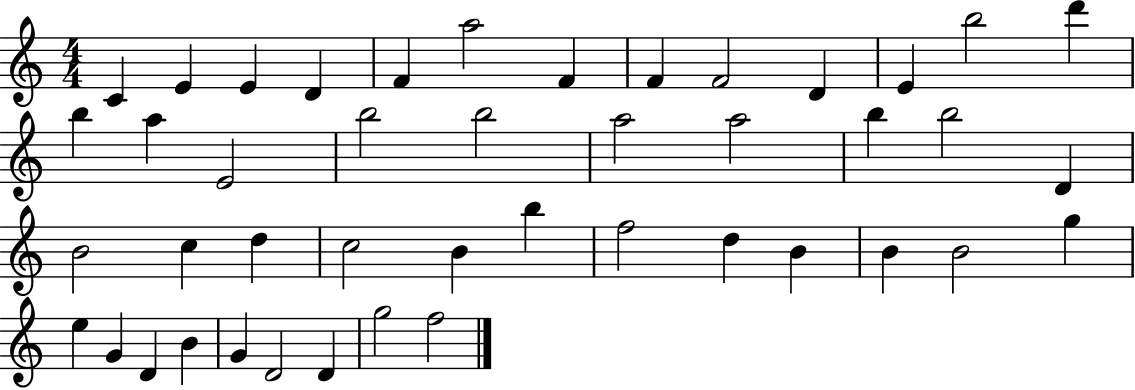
C4/q E4/q E4/q D4/q F4/q A5/h F4/q F4/q F4/h D4/q E4/q B5/h D6/q B5/q A5/q E4/h B5/h B5/h A5/h A5/h B5/q B5/h D4/q B4/h C5/q D5/q C5/h B4/q B5/q F5/h D5/q B4/q B4/q B4/h G5/q E5/q G4/q D4/q B4/q G4/q D4/h D4/q G5/h F5/h